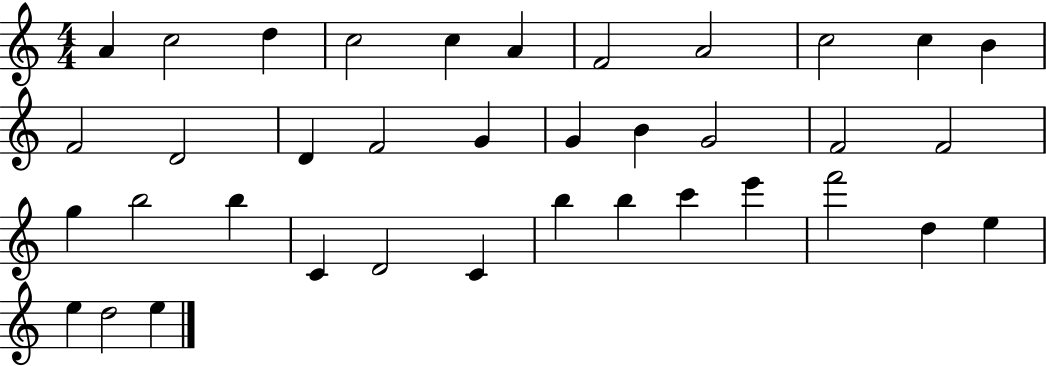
A4/q C5/h D5/q C5/h C5/q A4/q F4/h A4/h C5/h C5/q B4/q F4/h D4/h D4/q F4/h G4/q G4/q B4/q G4/h F4/h F4/h G5/q B5/h B5/q C4/q D4/h C4/q B5/q B5/q C6/q E6/q F6/h D5/q E5/q E5/q D5/h E5/q